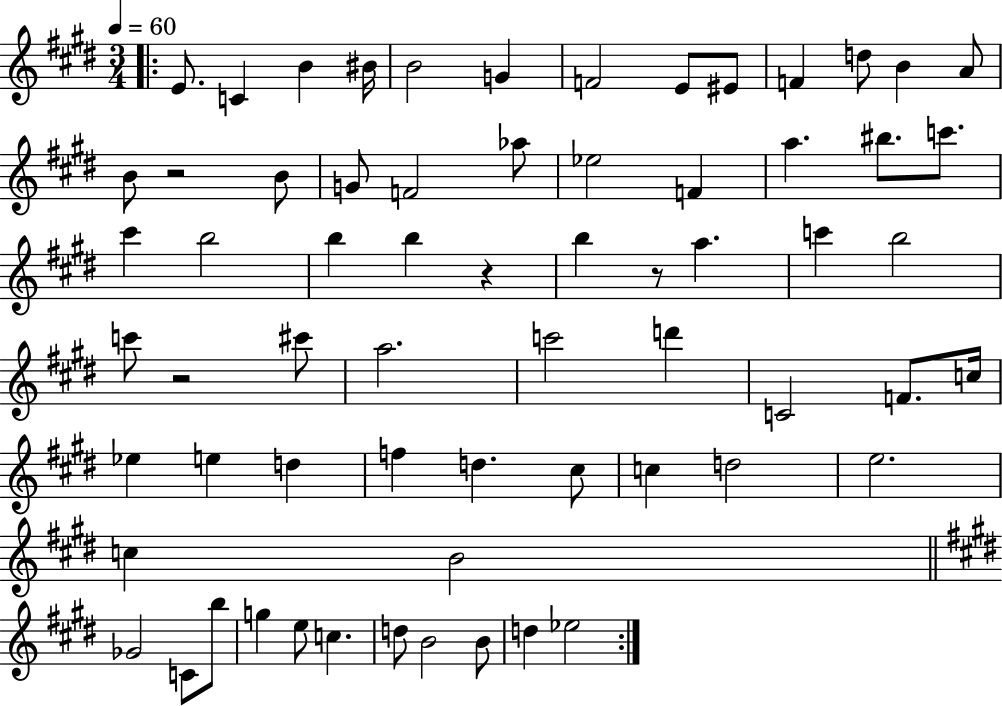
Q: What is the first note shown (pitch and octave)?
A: E4